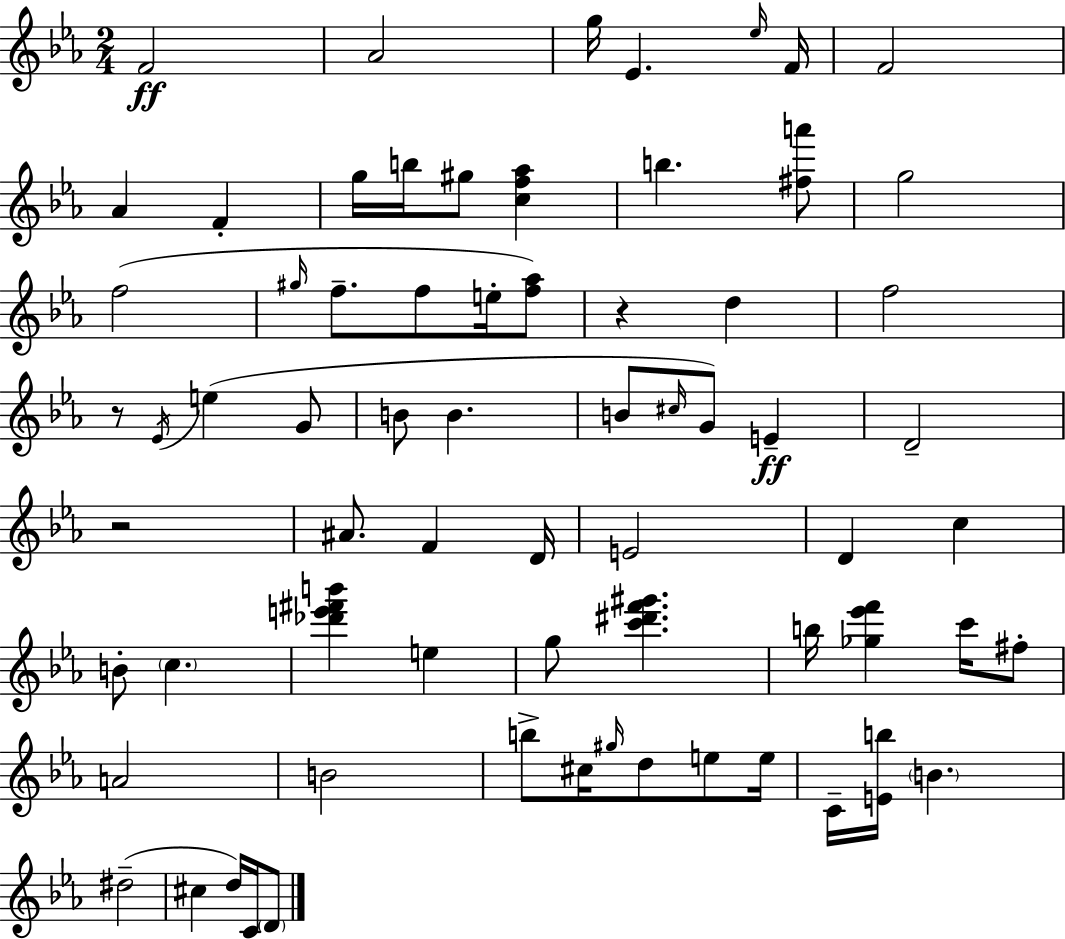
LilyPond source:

{
  \clef treble
  \numericTimeSignature
  \time 2/4
  \key c \minor
  f'2\ff | aes'2 | g''16 ees'4. \grace { ees''16 } f'16 | f'2 | \break aes'4 f'4-. | g''16 b''16 gis''8 <c'' f'' aes''>4 | b''4. <fis'' a'''>8 | g''2 | \break f''2( | \grace { gis''16 } f''8.-- f''8 e''16-. <f'' aes''>8) | r4 d''4 | f''2 | \break r8 \acciaccatura { ees'16 } e''4( g'8 | b'8 b'4. | b'8 \grace { cis''16 }) g'8 e'4--\ff | d'2-- | \break r2 | ais'8. f'4 d'16 | e'2 | d'4 c''4 | \break b'8-. \parenthesize c''4. | <des''' e''' fis''' b'''>4 e''4 | g''8 <c''' dis''' f''' gis'''>4. | b''16 <ges'' ees''' f'''>4 c'''16 fis''8-. | \break a'2 | b'2 | b''8-> cis''16 \grace { gis''16 } d''8 e''8 e''16 | c'16-- <e' b''>16 \parenthesize b'4. | \break dis''2--( | cis''4 d''16) c'16 \parenthesize d'8 | \bar "|."
}